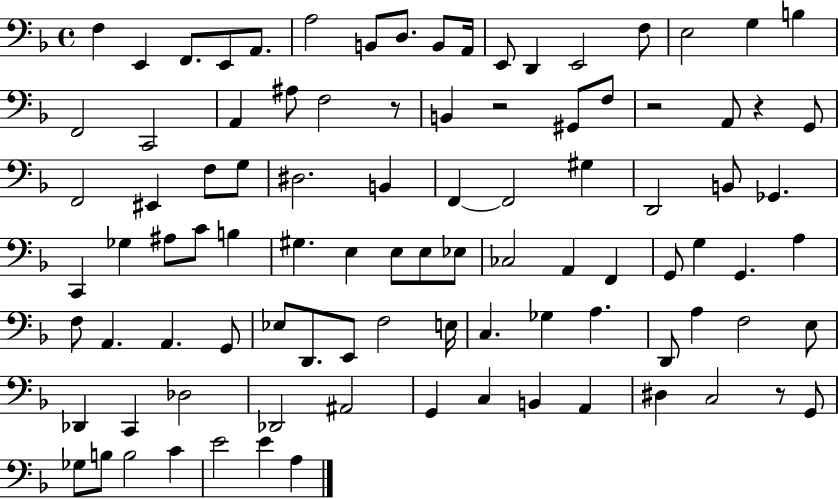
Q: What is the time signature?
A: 4/4